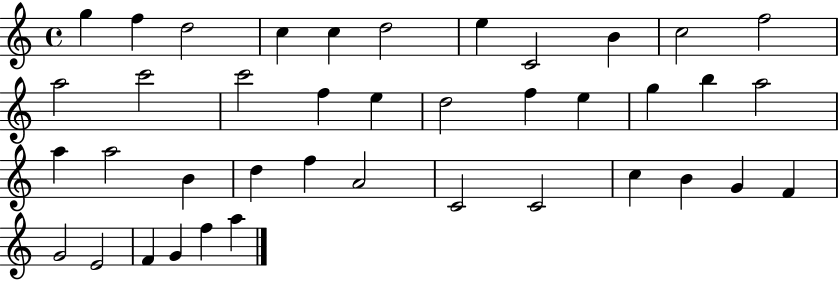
{
  \clef treble
  \time 4/4
  \defaultTimeSignature
  \key c \major
  g''4 f''4 d''2 | c''4 c''4 d''2 | e''4 c'2 b'4 | c''2 f''2 | \break a''2 c'''2 | c'''2 f''4 e''4 | d''2 f''4 e''4 | g''4 b''4 a''2 | \break a''4 a''2 b'4 | d''4 f''4 a'2 | c'2 c'2 | c''4 b'4 g'4 f'4 | \break g'2 e'2 | f'4 g'4 f''4 a''4 | \bar "|."
}